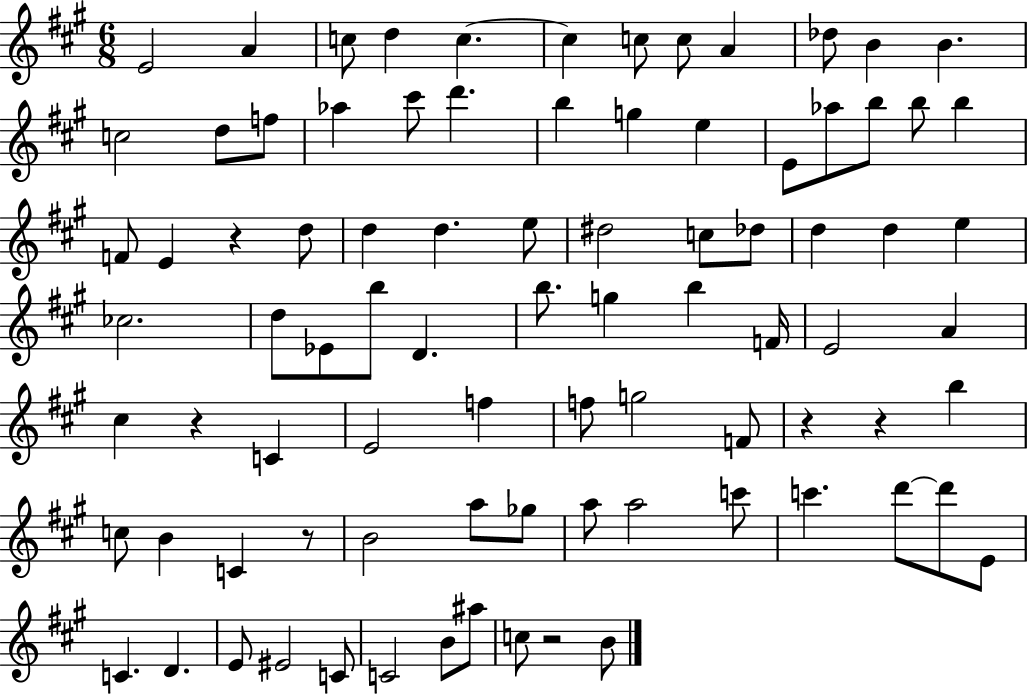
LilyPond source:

{
  \clef treble
  \numericTimeSignature
  \time 6/8
  \key a \major
  e'2 a'4 | c''8 d''4 c''4.~ | c''4 c''8 c''8 a'4 | des''8 b'4 b'4. | \break c''2 d''8 f''8 | aes''4 cis'''8 d'''4. | b''4 g''4 e''4 | e'8 aes''8 b''8 b''8 b''4 | \break f'8 e'4 r4 d''8 | d''4 d''4. e''8 | dis''2 c''8 des''8 | d''4 d''4 e''4 | \break ces''2. | d''8 ees'8 b''8 d'4. | b''8. g''4 b''4 f'16 | e'2 a'4 | \break cis''4 r4 c'4 | e'2 f''4 | f''8 g''2 f'8 | r4 r4 b''4 | \break c''8 b'4 c'4 r8 | b'2 a''8 ges''8 | a''8 a''2 c'''8 | c'''4. d'''8~ d'''8 e'8 | \break c'4. d'4. | e'8 eis'2 c'8 | c'2 b'8 ais''8 | c''8 r2 b'8 | \break \bar "|."
}